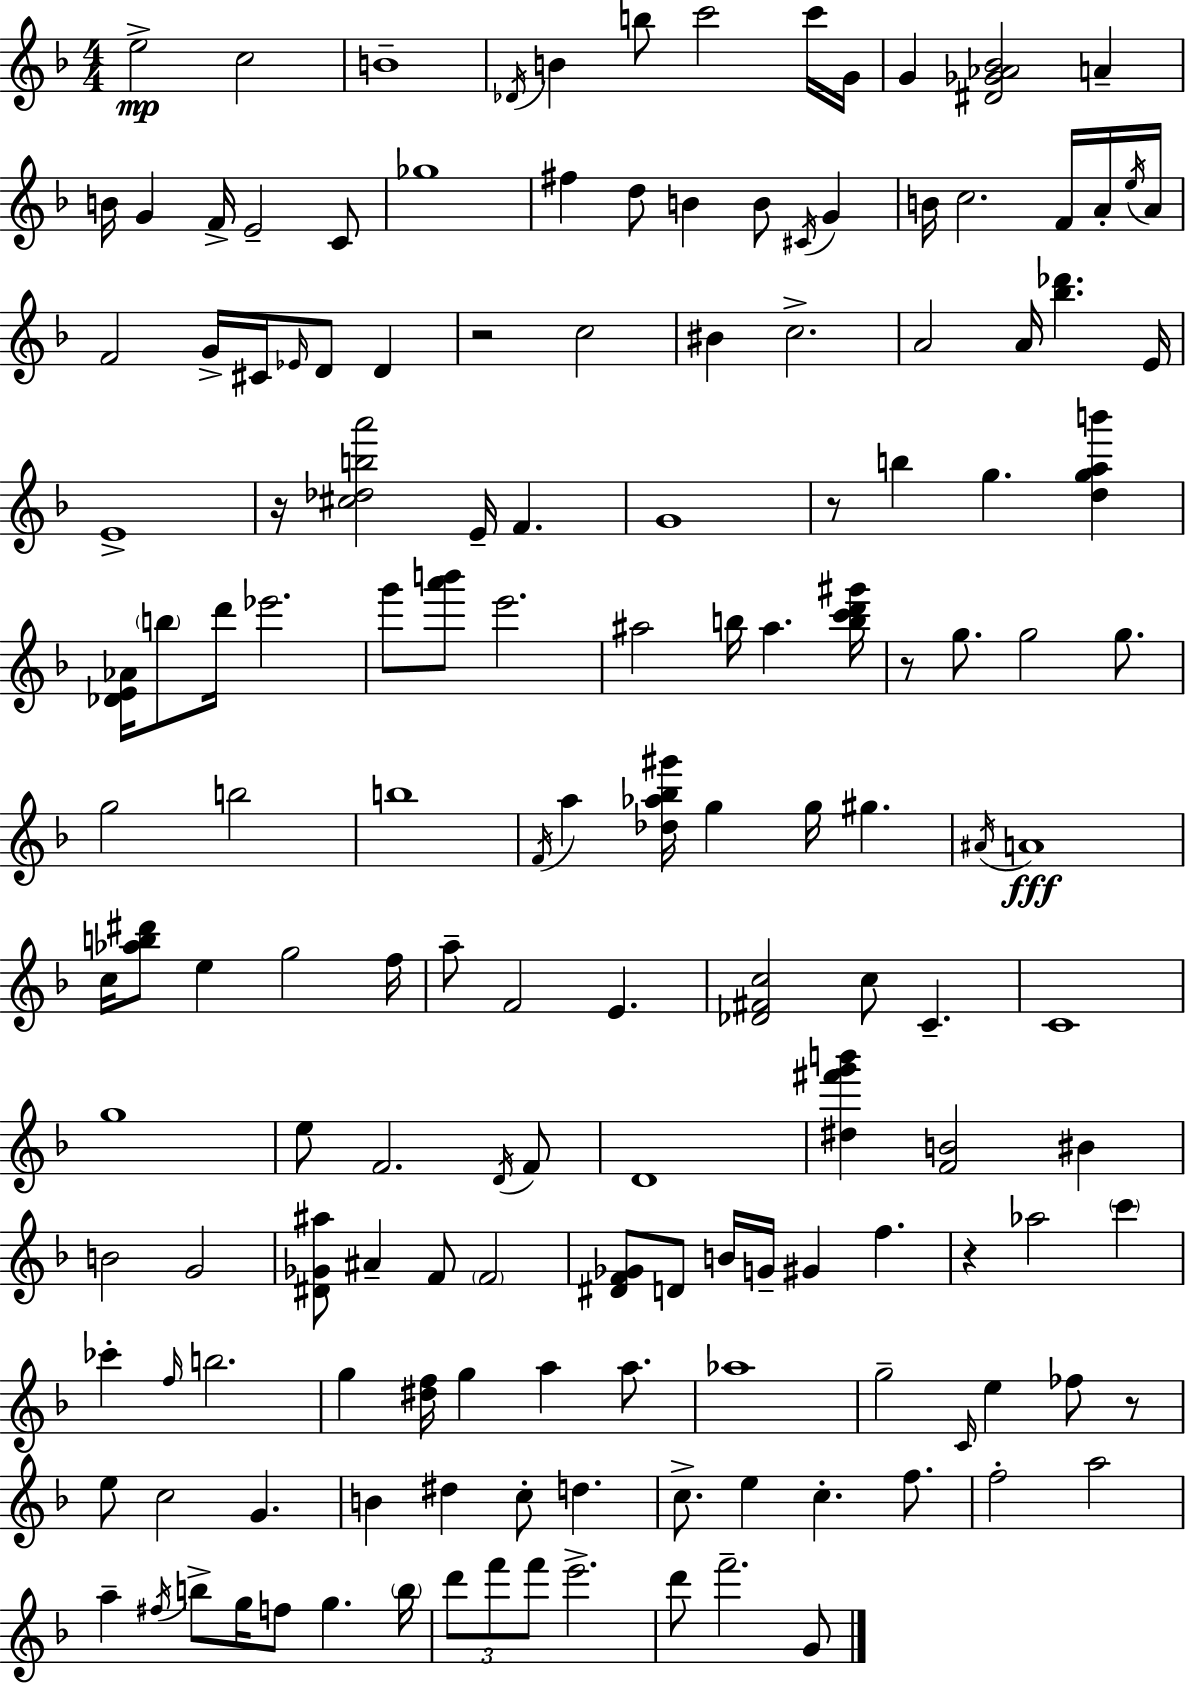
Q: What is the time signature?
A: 4/4